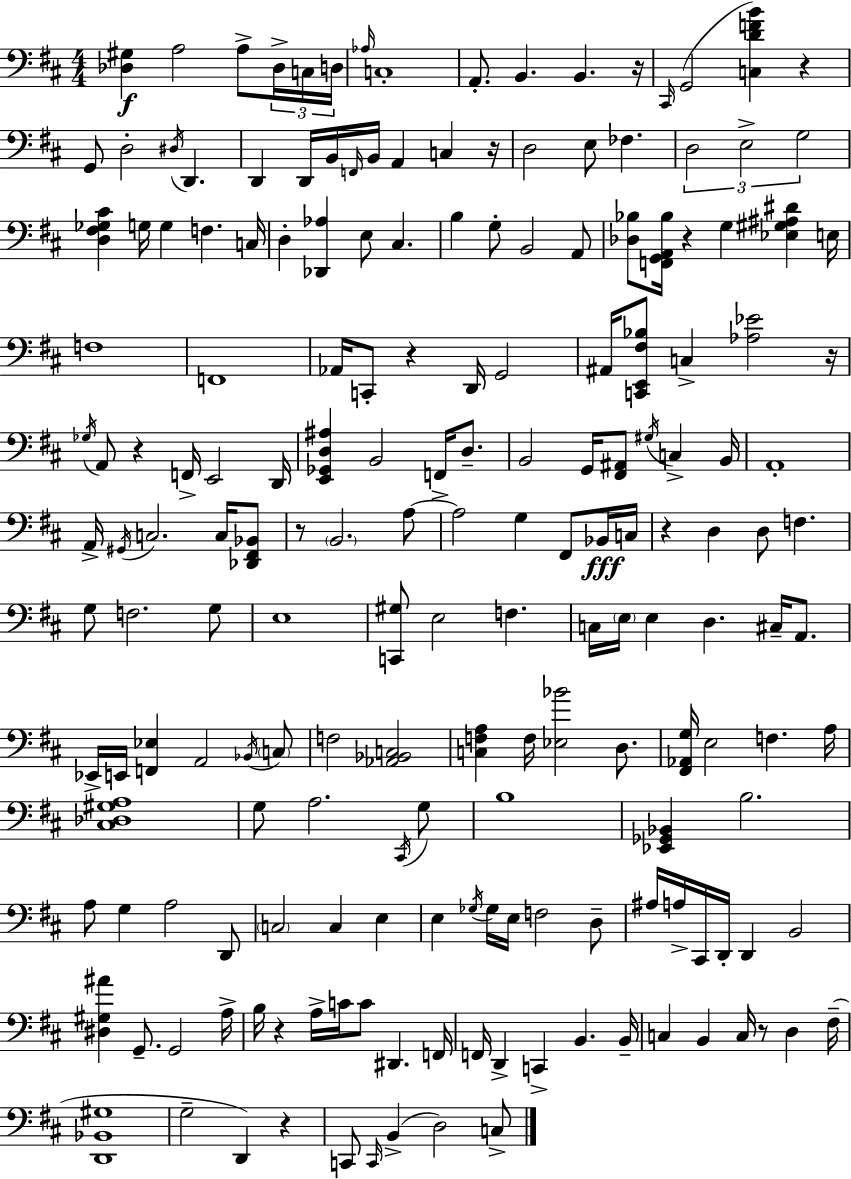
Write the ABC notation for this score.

X:1
T:
M:4/4
L:1/8
K:D clef=bass
!f![_D,^G,]2 A,4 !accent!A, (3!accent!_D,/2 =C,/2 =D,/2 | {_A,/2} .=C,8 | .A,,3/2 B,,3 B,,3 z/2 | {C,,/2} (G,,4 [=C,D=FB]2) z2 |
G,, .D,4 {/^D,/2} =D,,3 | D,,2 D,,/2 B,,/2 {=F,,/2} B,,/2 A,,2 =C,2 z/2 | D,4 E, _F,3 | (3D,4 !accent!E,4 G,4 |
[D,F,_G,C]2 =G,/2 =G,2 =F,3 =C,/2 | .D,2 [_D,,_A,]2 E, C,3 | B,2 .G, B,,4 A,, | [_D,_B,] [=F,,G,,A,,_B,]/2 z2 G,2 [_E,^G,^A,^D]2 =E,/2 |
=F,8 | =F,,8 | _A,,/2 .=C,, z2 D,,/2 G,,4 | ^A,,/2 [=C,,E,,F,_B,] !accent!=C,2 [_A,_E]4 z/2 |
{/_G,/2} A,, z2 !accent!=F,,/2 E,,4 D,,/2 | [E,,_G,,D,^A,]2 B,,4 !accent!=F,,/2 !tenuto!D,3/2 | B,,4 G,,/2 [F,,^A,,] {/^G,/2} !accent!=C,2 B,,/2 | .A,,8 |
!accent!A,,/2 {/^G,,/2} =C,6 =C,/2 [_D,,F,,_B,,] | z B,,6 A,- | A,4 G,2 F,, !fff!_B,,/2 =C,/2 | z2 D,2 D, =F,3 |
G, =F,6 G, | E,8 | [=C,,^G,] E,4 =F,3 | =C,/2 E,/2 E,2 D,3 !tenuto!^C,/2 A,,3/2 |
!accent!_E,,/2 =E,,/2 [=F,,_E,]2 A,,4 {/_B,,/2} =C, | =F,4 [_A,,_B,,=C,]4 | [=C,=F,A,]2 =F,/2 [_E,_B]4 D,3/2 | [F,,_A,,G,]/2 E,4 =F,3 =A,/2 |
[C,_D,^G,A,]8 | G, A,6 {/C,,/2} G, | B,8 | [_E,,_G,,_B,,]2 =B,6 |
A, G,2 A,4 D,, | =C,4 =C,2 E,2 | E,2 {/_G,/2} _G,/2 E,/2 =F,4 !tenuto!D, | ^A,/2 !accent!=A,/2 C,,/2 .D,,/2 D,,2 B,,4 |
[^D,^G,^A]2 !tenuto!=G,,3/2 =G,,4 !accent!=A,/2 | B,/2 z2 !accent!A,/2 =C/2 =C ^D,,3 =F,,/2 | =F,,/2 !accent!D,,2 !accent!=C,,2 B,,3 !tenuto!B,,/2 | =C,2 B,,2 =C,/2 z D,2 (!tenuto!F,/2 |
[D,,_B,,^G,]8 | !tenuto!G,4 D,,2) z2 | =C,, {=C,,/2} (!accent!B,,2 D,4) !accent!=C, |]